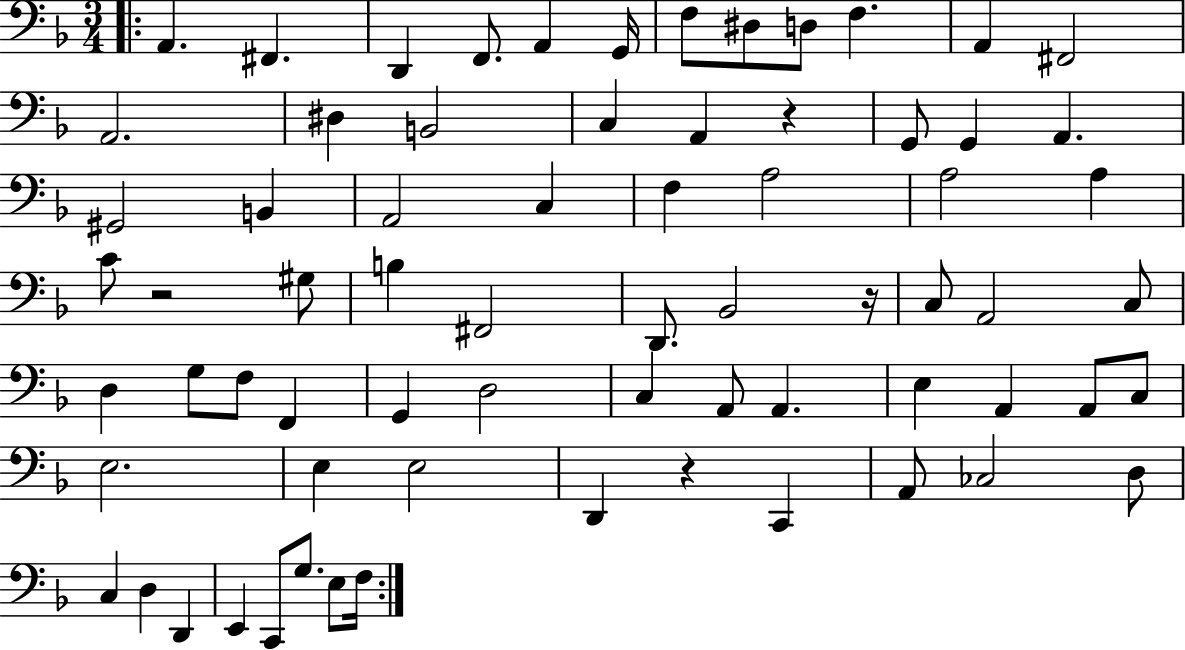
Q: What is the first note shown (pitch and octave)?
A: A2